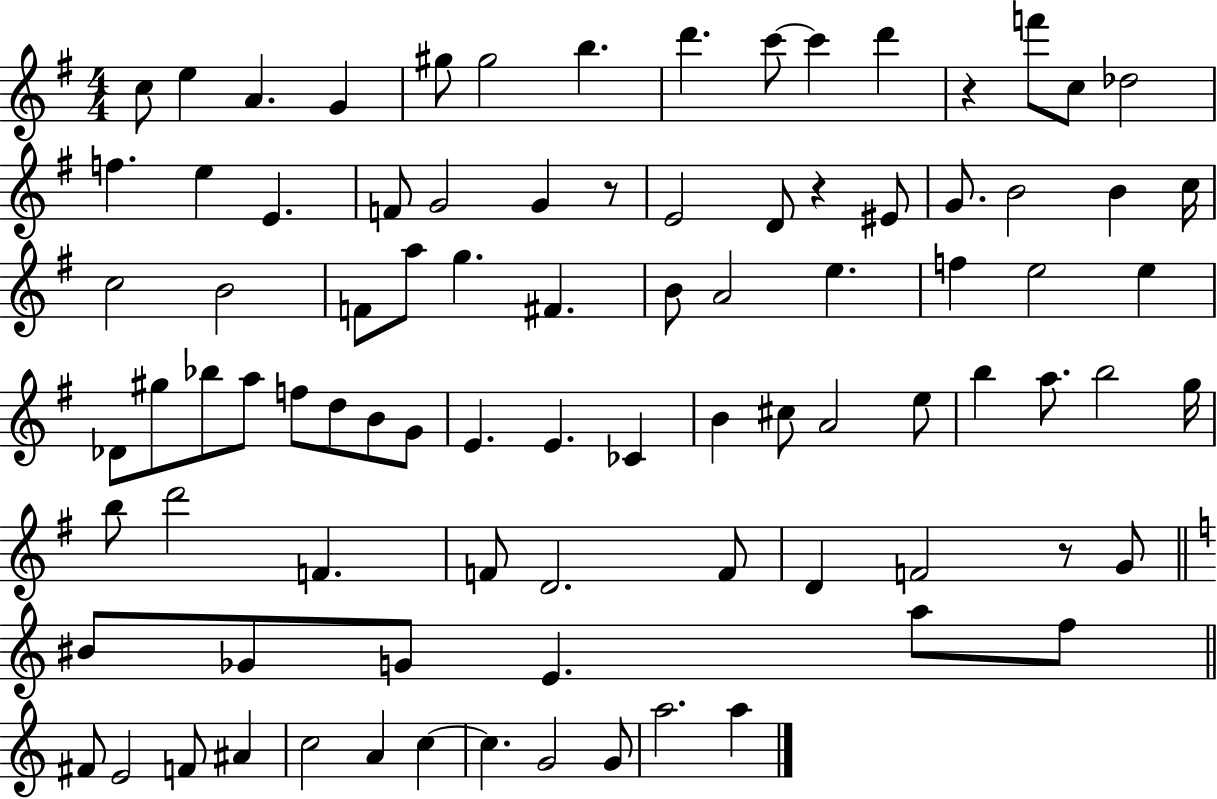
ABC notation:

X:1
T:
M:4/4
L:1/8
K:G
c e2 A3 G2 | ^g ^g4 b3 | d'3 c'- c'2 d'2 | z2 =f' c _d4 |
=f3 e2 E3 | =F G4 G2 z | E4 D z2 ^E | G3/2 B4 B2 c/2 |
c4 B4 | =F a g3 ^F3 | B A4 e3 | =f2 e4 e2 |
_D ^g _b a =f =d =B =G | E3 E3 _C2 | B2 ^c A4 e | b2 a3/2 b4 g/2 |
b d'4 =F3 | =F D6 =F | D2 =F4 z G ||
K:Am
^B _G =G E3 a f ||
K:Am
^F E4 =F ^A2 | c4 A2 c2- | c3 G4 G | a6 a2 |]